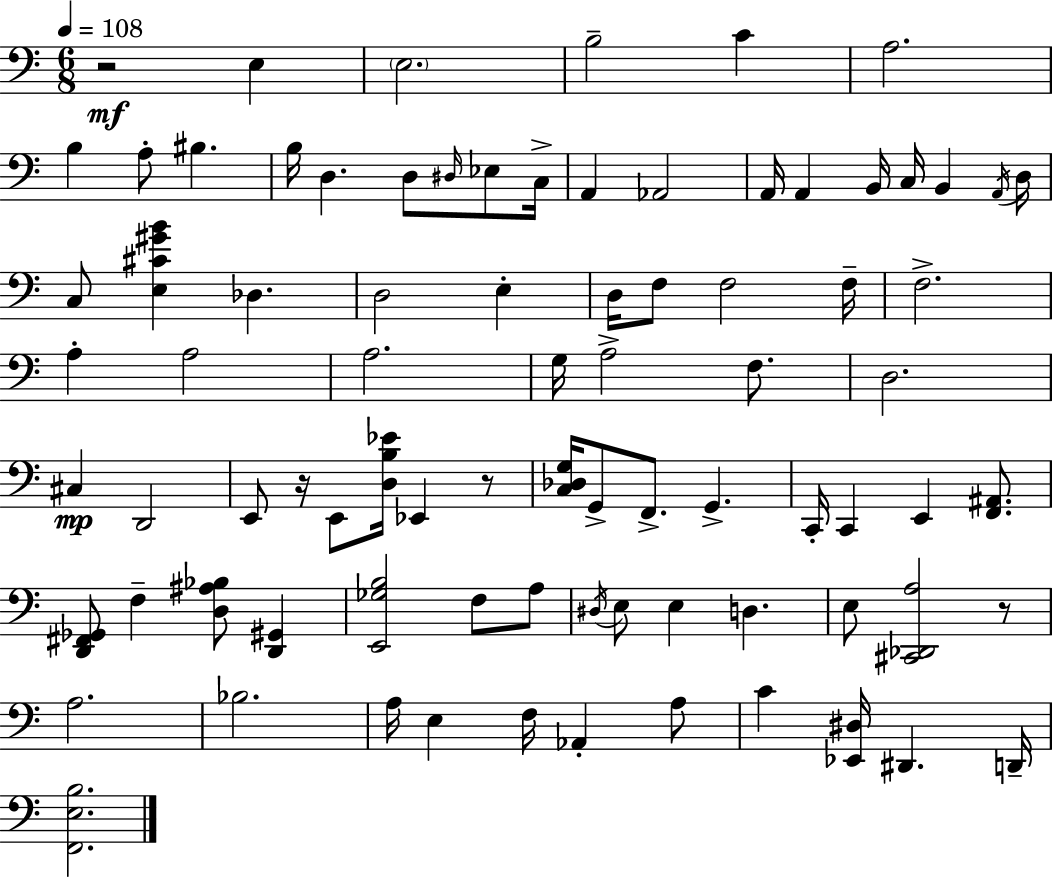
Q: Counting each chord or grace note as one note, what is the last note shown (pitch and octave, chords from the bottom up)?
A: [F2,E3,B3]